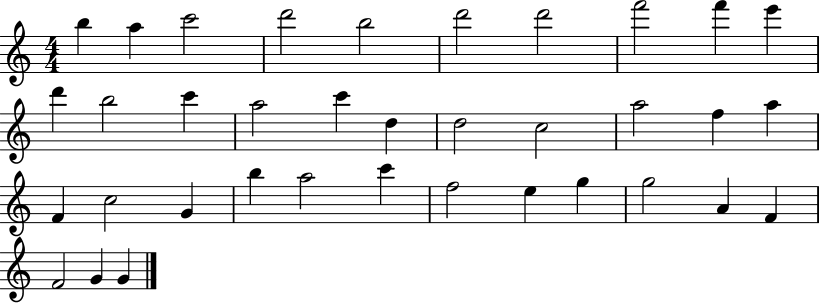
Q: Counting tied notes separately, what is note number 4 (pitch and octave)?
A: D6